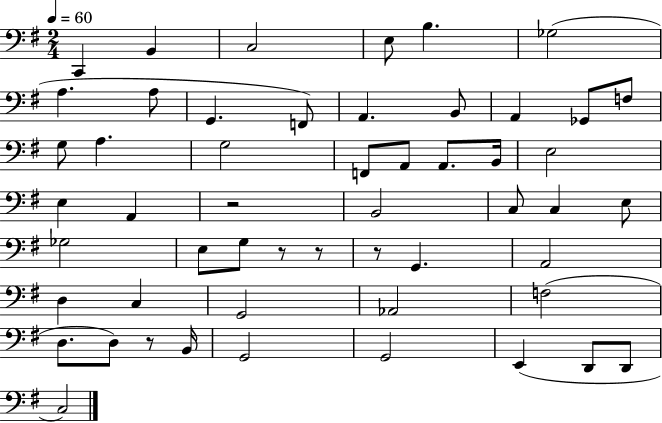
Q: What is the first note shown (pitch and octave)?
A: C2